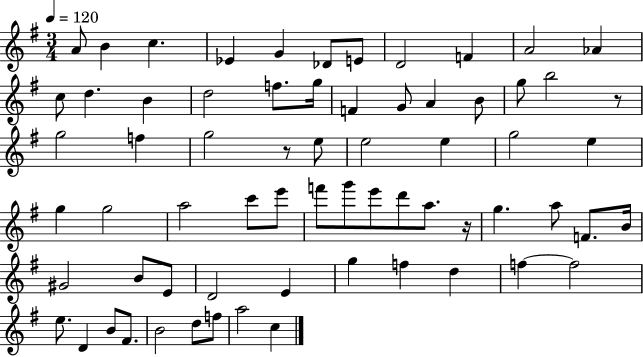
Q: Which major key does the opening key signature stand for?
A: G major